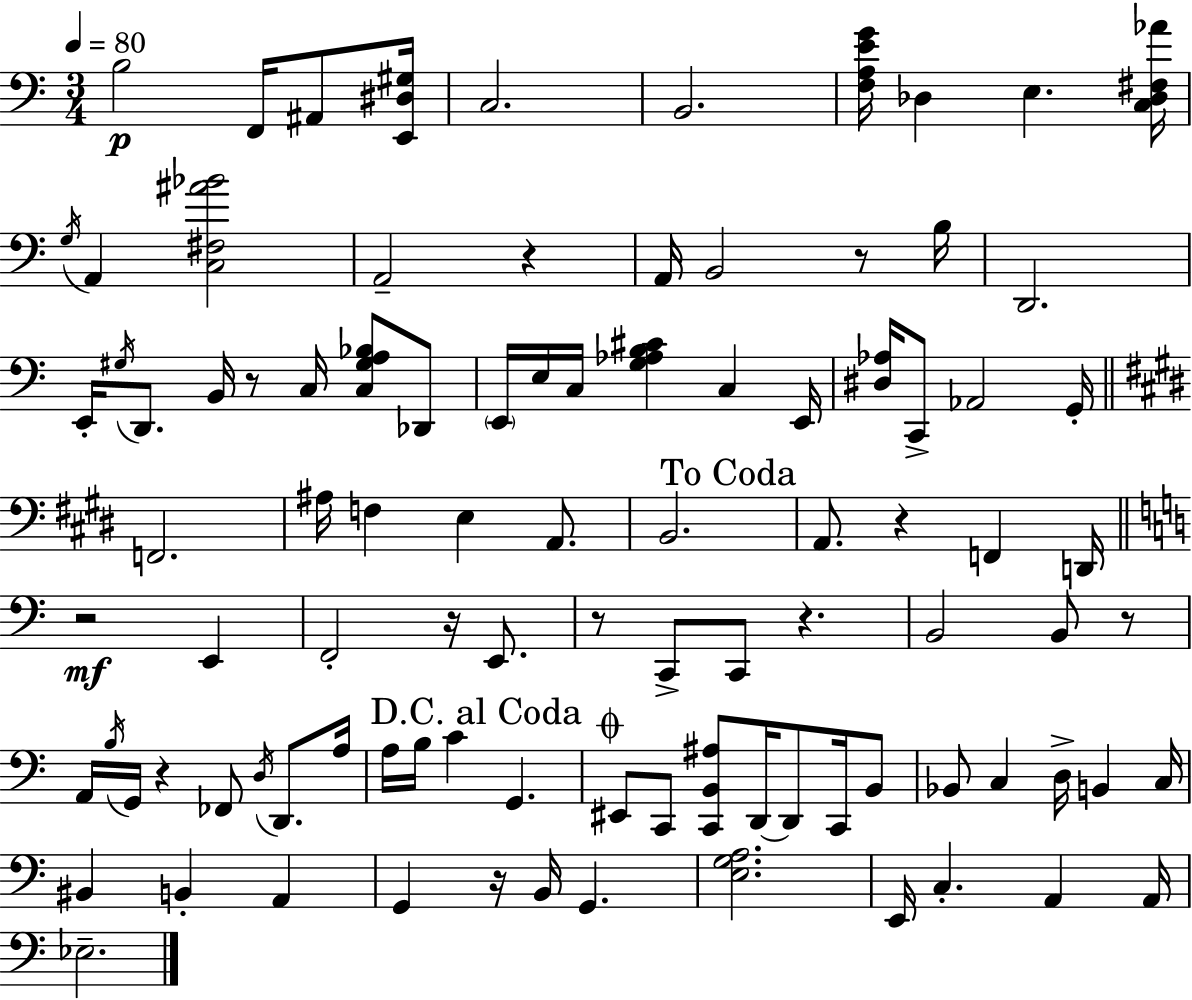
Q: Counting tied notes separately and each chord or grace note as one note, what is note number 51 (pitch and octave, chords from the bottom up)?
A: B2